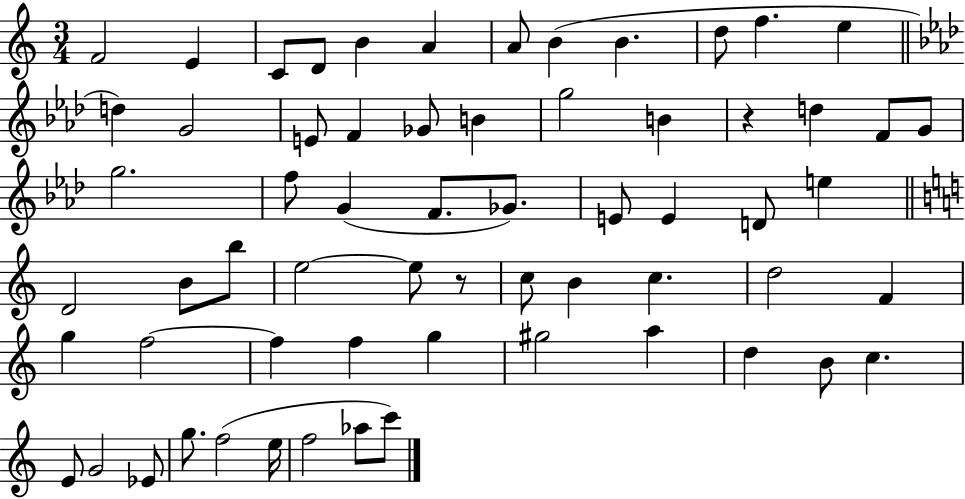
X:1
T:
M:3/4
L:1/8
K:C
F4 E2 | C D B2 A2 | A (B2 B3 | d f3 e2 ||
K:Ab
=d2) G4 | =E F2 _G =B2 | g4 =B2 | z2 =d2 F G |
g6 | f (G2 F3/2 _G3/2) | =E =E2 =D =e2 ||
K:C
D4 B b | e4- e z | c B2 c3 | d4 F2 |
g2 f4- | f2 f2 g2 | ^g4 a2 | d2 B c3 |
E G4 _E | g3/2 (f4 e/2 | f4 _a c') |]